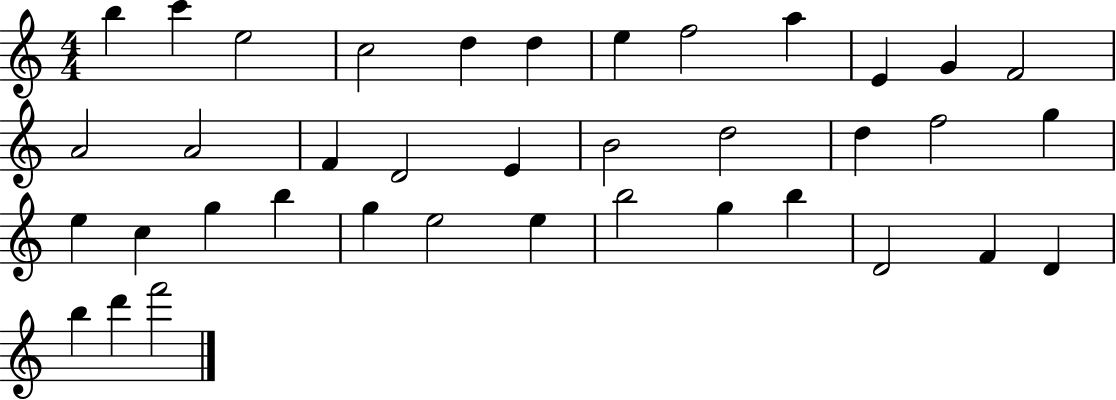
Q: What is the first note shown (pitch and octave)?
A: B5